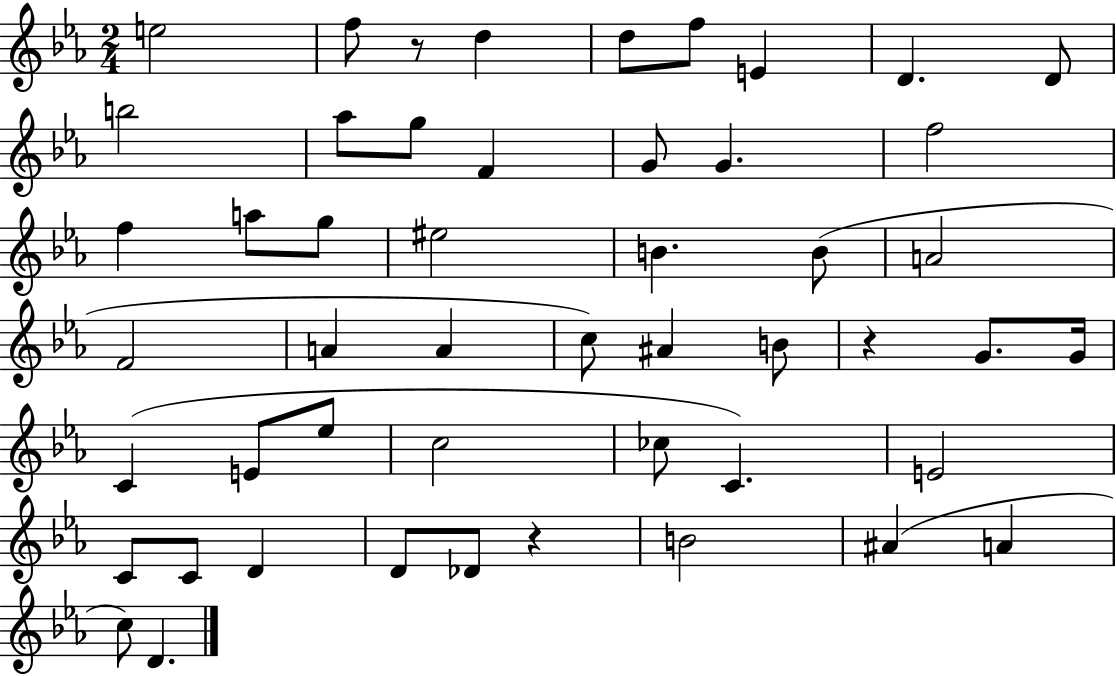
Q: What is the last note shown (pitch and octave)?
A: D4